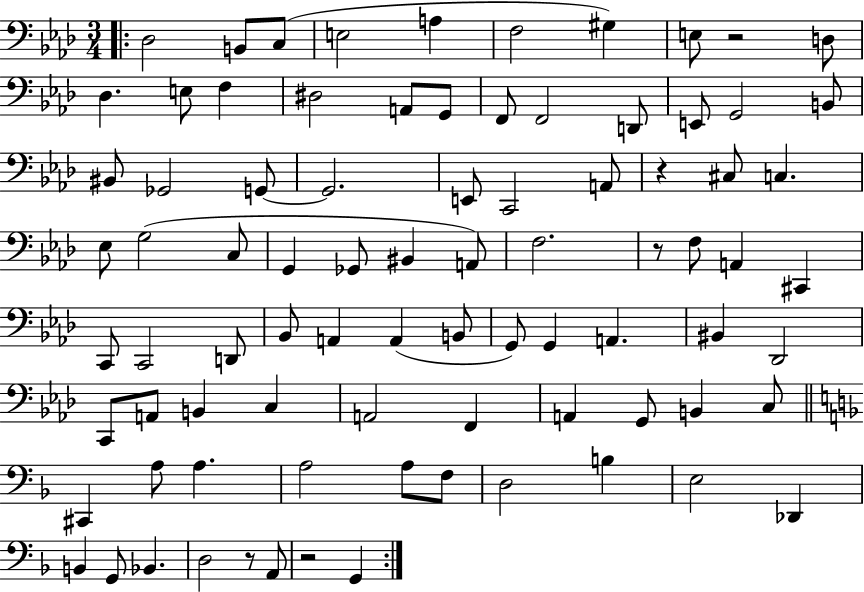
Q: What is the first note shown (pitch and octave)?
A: Db3